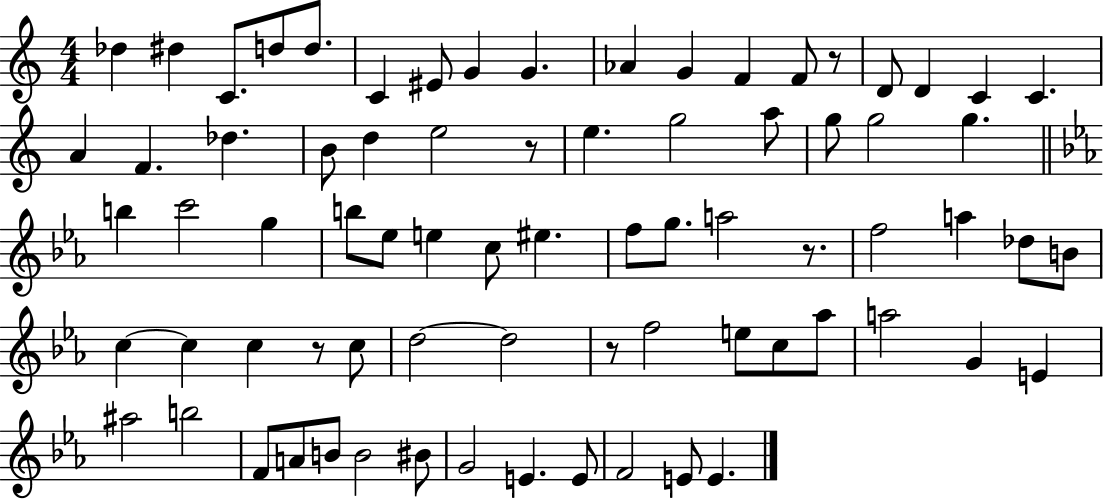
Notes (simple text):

Db5/q D#5/q C4/e. D5/e D5/e. C4/q E#4/e G4/q G4/q. Ab4/q G4/q F4/q F4/e R/e D4/e D4/q C4/q C4/q. A4/q F4/q. Db5/q. B4/e D5/q E5/h R/e E5/q. G5/h A5/e G5/e G5/h G5/q. B5/q C6/h G5/q B5/e Eb5/e E5/q C5/e E#5/q. F5/e G5/e. A5/h R/e. F5/h A5/q Db5/e B4/e C5/q C5/q C5/q R/e C5/e D5/h D5/h R/e F5/h E5/e C5/e Ab5/e A5/h G4/q E4/q A#5/h B5/h F4/e A4/e B4/e B4/h B#4/e G4/h E4/q. E4/e F4/h E4/e E4/q.